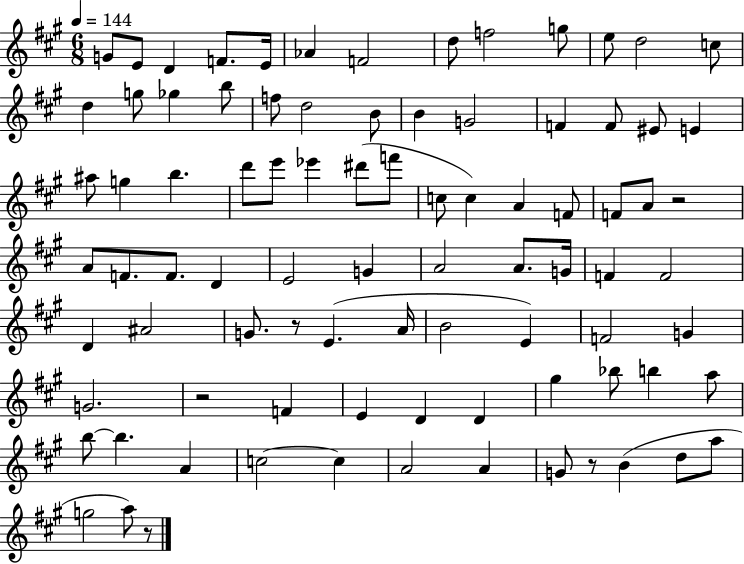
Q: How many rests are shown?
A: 5